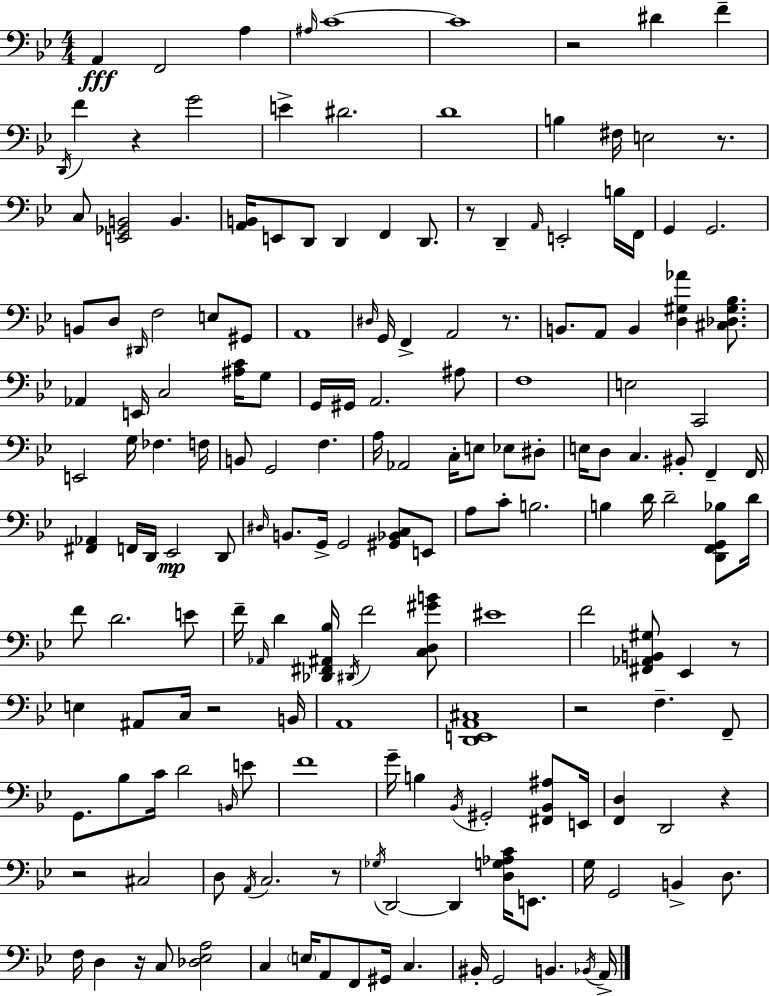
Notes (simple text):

A2/q F2/h A3/q {A#3/s} C4/w C4/w R/h D#4/q F4/q {D2/s} F4/q R/q G4/h E4/q D#4/h. D4/w B3/q F#3/s E3/h R/e. C3/e [E2,Gb2,B2]/h B2/q. [A2,B2]/s E2/e D2/e D2/q F2/q D2/e. R/e D2/q {A2/s} E2/h B3/s F2/s G2/q G2/h. B2/e D3/e {D#2/s} F3/h E3/e G#2/e A2/w {D#3/s} G2/s F2/q A2/h R/e. B2/e. A2/e B2/q [D3,G#3,Ab4]/q [C#3,Db3,G#3,Bb3]/e. Ab2/q E2/s C3/h [A#3,C4]/s G3/e G2/s G#2/s A2/h. A#3/e F3/w E3/h C2/h E2/h G3/s Fb3/q. F3/s B2/e G2/h F3/q. A3/s Ab2/h C3/s E3/e Eb3/e D#3/e E3/s D3/e C3/q. B#2/e F2/q F2/s [F#2,Ab2]/q F2/s D2/s Eb2/h D2/e {D#3/s} B2/e. G2/s G2/h [G#2,Bb2,C3]/e E2/e A3/e C4/e B3/h. B3/q D4/s D4/h [D2,F2,G2,Bb3]/e D4/s F4/e D4/h. E4/e F4/s {Ab2/s} D4/q [Db2,F#2,A#2,Bb3]/s {D#2/s} F4/h [C3,D3,G#4,B4]/e E#4/w F4/h [F#2,Ab2,B2,G#3]/e Eb2/q R/e E3/q A#2/e C3/s R/h B2/s A2/w [D2,E2,A2,C#3]/w R/h F3/q. F2/e G2/e. Bb3/e C4/s D4/h {B2/s} E4/e F4/w G4/s B3/q {Bb2/s} G#2/h [F#2,Bb2,A#3]/e E2/s [F2,D3]/q D2/h R/q R/h C#3/h D3/e {A2/s} C3/h. R/e {Gb3/s} D2/h D2/q [D3,G3,Ab3,C4]/s E2/e. G3/s G2/h B2/q D3/e. F3/s D3/q R/s C3/e [Db3,Eb3,A3]/h C3/q E3/s A2/e F2/e G#2/s C3/q. B#2/s G2/h B2/q. {Bb2/s} A2/s